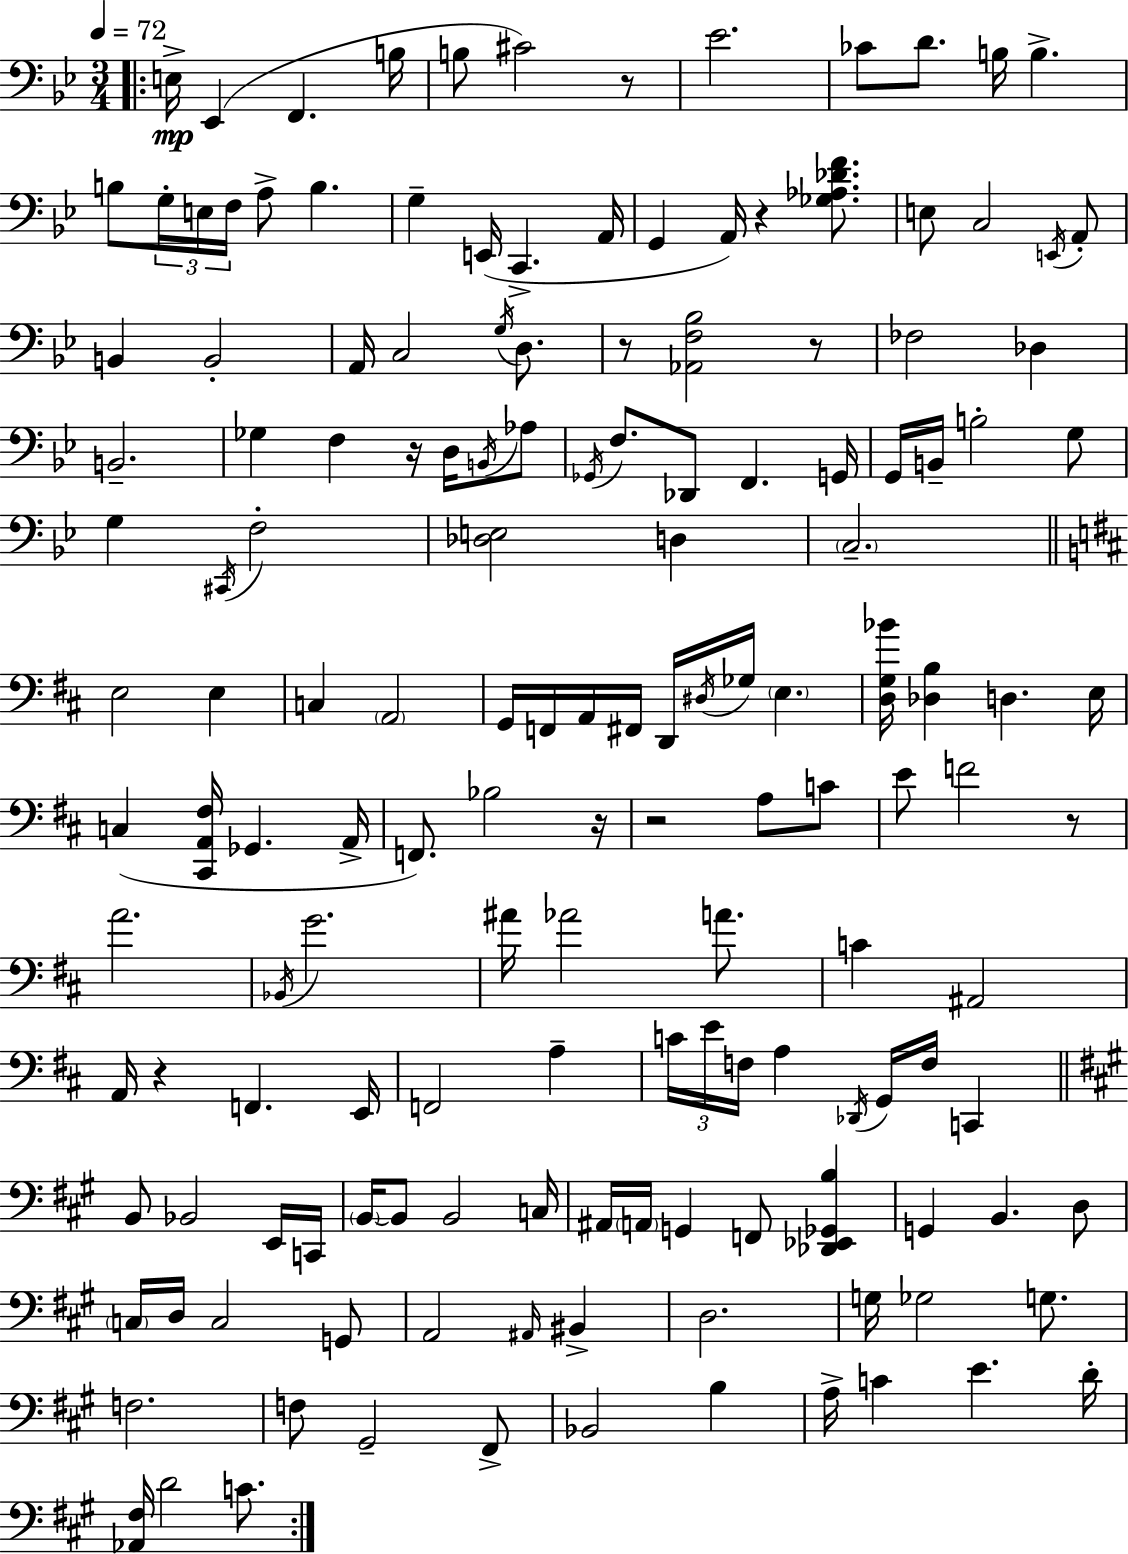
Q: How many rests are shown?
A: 9